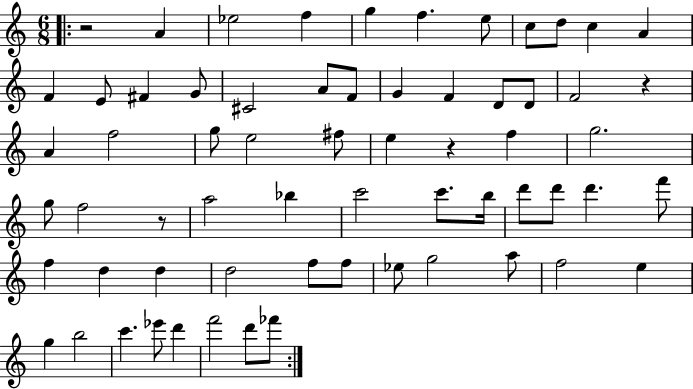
{
  \clef treble
  \numericTimeSignature
  \time 6/8
  \key c \major
  \repeat volta 2 { \bar ".|:" r2 a'4 | ees''2 f''4 | g''4 f''4. e''8 | c''8 d''8 c''4 a'4 | \break f'4 e'8 fis'4 g'8 | cis'2 a'8 f'8 | g'4 f'4 d'8 d'8 | f'2 r4 | \break a'4 f''2 | g''8 e''2 fis''8 | e''4 r4 f''4 | g''2. | \break g''8 f''2 r8 | a''2 bes''4 | c'''2 c'''8. b''16 | d'''8 d'''8 d'''4. f'''8 | \break f''4 d''4 d''4 | d''2 f''8 f''8 | ees''8 g''2 a''8 | f''2 e''4 | \break g''4 b''2 | c'''4. ees'''8 d'''4 | f'''2 d'''8 fes'''8 | }
}